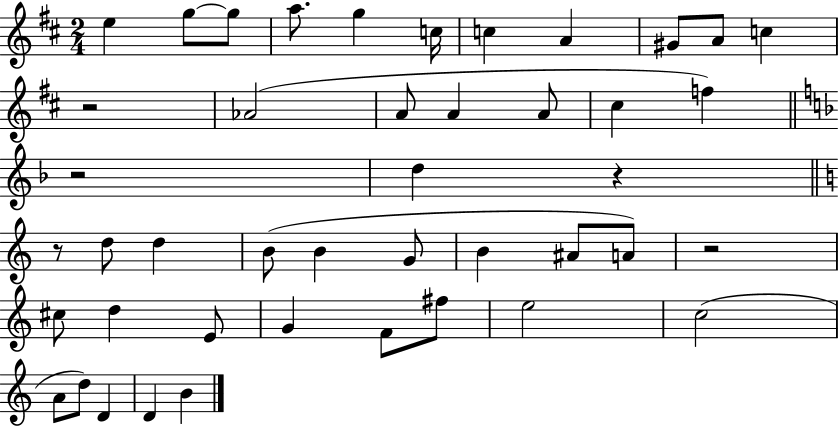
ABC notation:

X:1
T:
M:2/4
L:1/8
K:D
e2 g- g | a3/2 g2 =c/2 | =c2 A2 | ^G A =c2 |
z4 | (_A4 | A A2 A | c2 =f2) ||
K:F
z4 | d2 z2 ||
K:C
z d d2 | (B B2 G | B2 ^A =A) | z4 |
^c d2 E | G2 F ^f | e4 | (c4 |
A d) D2 | D2 B2 |]